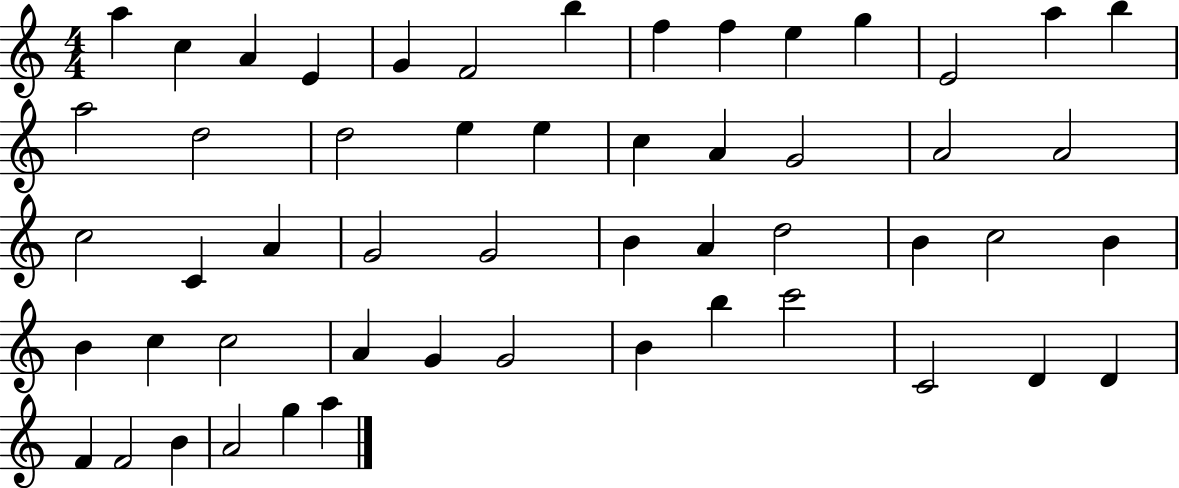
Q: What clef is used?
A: treble